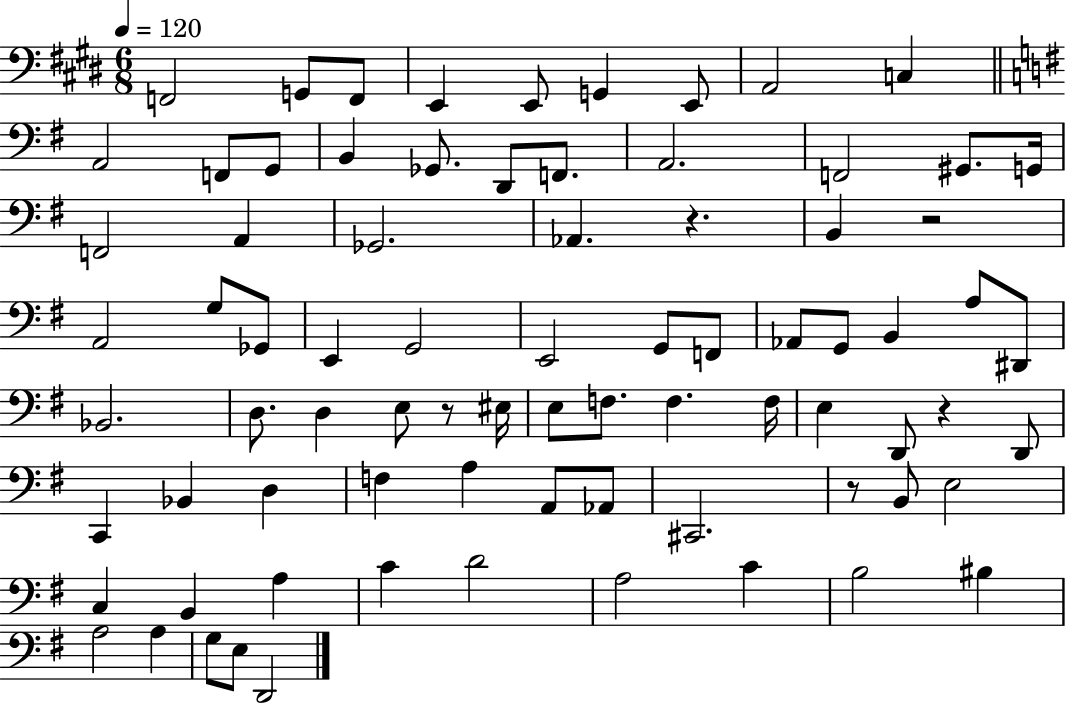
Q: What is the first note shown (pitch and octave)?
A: F2